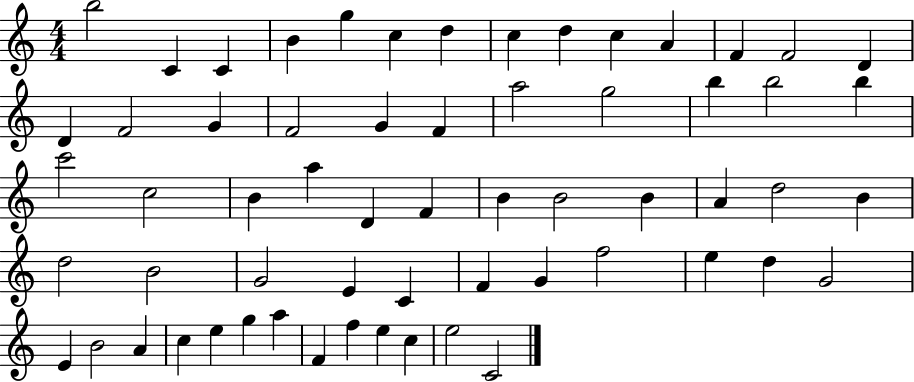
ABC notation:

X:1
T:
M:4/4
L:1/8
K:C
b4 C2 C2 | B2 g2 c2 d2 | c2 d2 c2 A2 | F2 F4 D2 |
D2 F4 G2 | F4 G2 F2 | a4 g4 | b2 b4 b2 |
c'4 c4 | B2 a2 D2 F2 | B2 B4 B2 | A2 d4 B2 |
d4 B4 | G4 E2 C2 | F2 G2 f4 | e2 d2 G4 |
E2 B4 A2 | c2 e2 g2 a2 | F2 f2 e2 c2 | e4 C4 |]